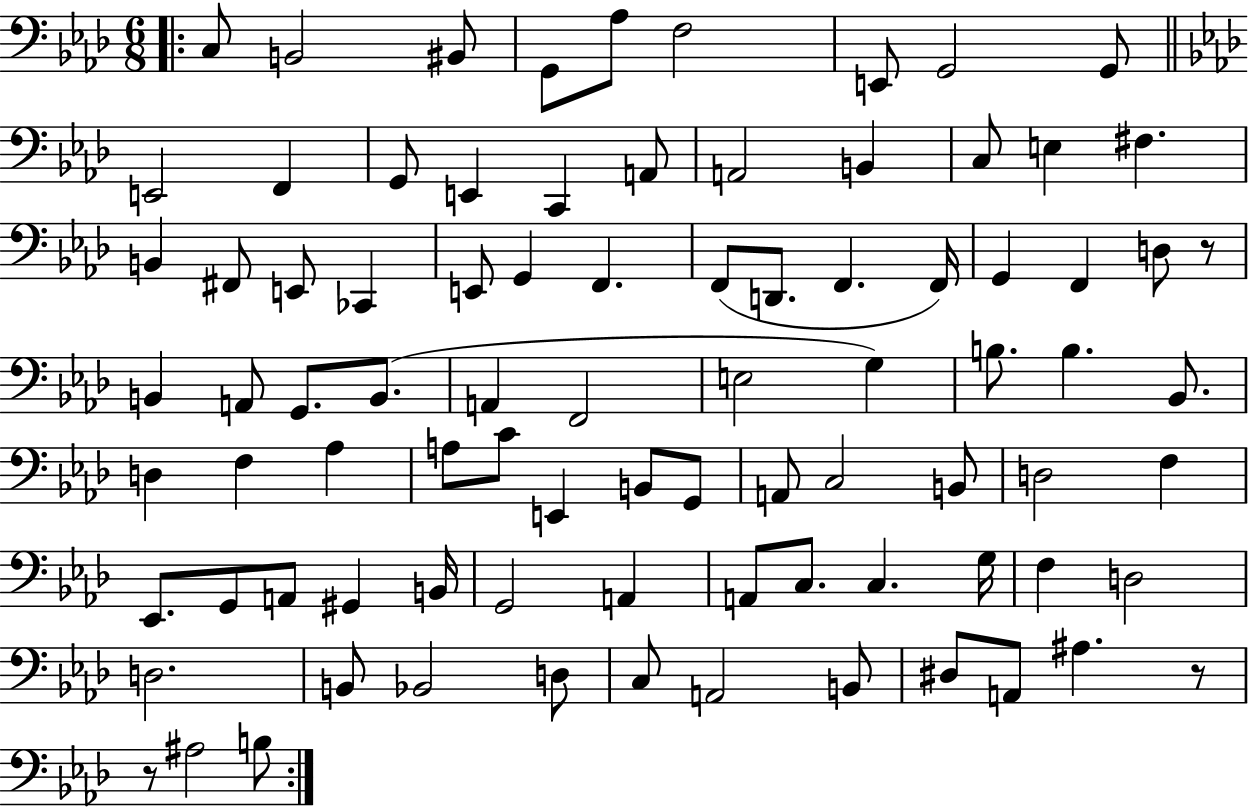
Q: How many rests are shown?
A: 3